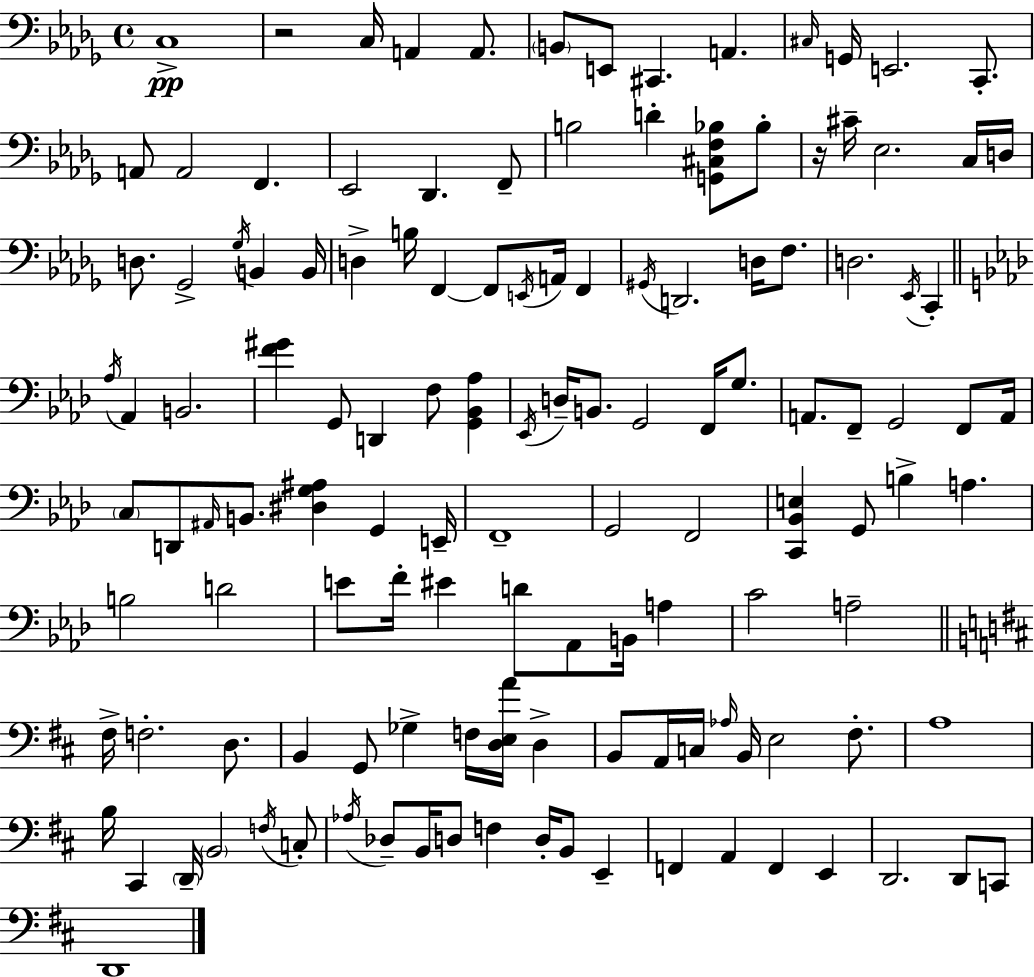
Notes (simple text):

C3/w R/h C3/s A2/q A2/e. B2/e E2/e C#2/q. A2/q. {C#3/s} G2/s E2/h. C2/e. A2/e A2/h F2/q. Eb2/h Db2/q. F2/e B3/h D4/q [G2,C#3,F3,Bb3]/e Bb3/e R/s C#4/s Eb3/h. C3/s D3/s D3/e. Gb2/h {Gb3/s} B2/q B2/s D3/q B3/s F2/q F2/e {E2/s} A2/s F2/q {G#2/s} D2/h. D3/s F3/e. D3/h. {Eb2/s} C2/q {Ab3/s} Ab2/q B2/h. [F4,G#4]/q G2/e D2/q F3/e [G2,Bb2,Ab3]/q {Eb2/s} D3/s B2/e. G2/h F2/s G3/e. A2/e. F2/e G2/h F2/e A2/s C3/e D2/e {A#2/s} B2/e. [D#3,G3,A#3]/q G2/q E2/s F2/w G2/h F2/h [C2,Bb2,E3]/q G2/e B3/q A3/q. B3/h D4/h E4/e F4/s E#4/q D4/e Ab2/e B2/s A3/q C4/h A3/h F#3/s F3/h. D3/e. B2/q G2/e Gb3/q F3/s [D3,E3,A4]/s D3/q B2/e A2/s C3/s {Ab3/s} B2/s E3/h F#3/e. A3/w B3/s C#2/q D2/s B2/h {F3/s} C3/e {Ab3/s} Db3/e B2/s D3/e F3/q D3/s B2/e E2/q F2/q A2/q F2/q E2/q D2/h. D2/e C2/e D2/w